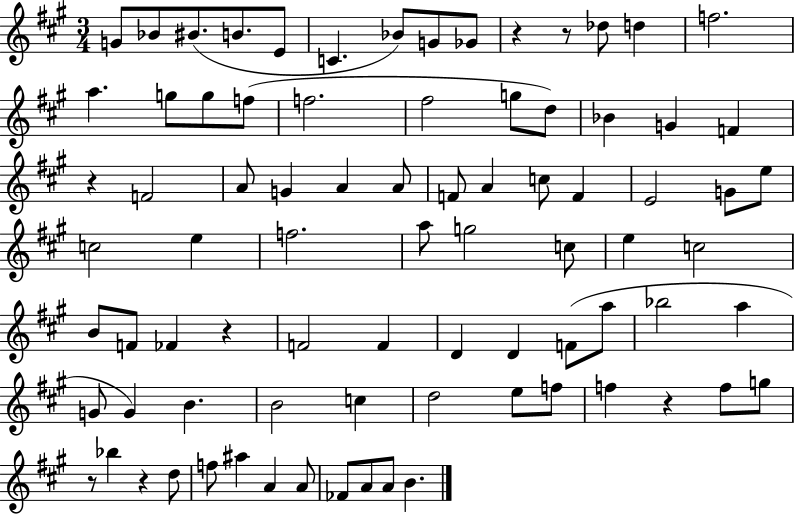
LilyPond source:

{
  \clef treble
  \numericTimeSignature
  \time 3/4
  \key a \major
  g'8 bes'8 bis'8.( b'8. e'8 | c'4. bes'8) g'8 ges'8 | r4 r8 des''8 d''4 | f''2. | \break a''4. g''8 g''8 f''8( | f''2. | fis''2 g''8 d''8) | bes'4 g'4 f'4 | \break r4 f'2 | a'8 g'4 a'4 a'8 | f'8 a'4 c''8 f'4 | e'2 g'8 e''8 | \break c''2 e''4 | f''2. | a''8 g''2 c''8 | e''4 c''2 | \break b'8 f'8 fes'4 r4 | f'2 f'4 | d'4 d'4 f'8( a''8 | bes''2 a''4 | \break g'8 g'4) b'4. | b'2 c''4 | d''2 e''8 f''8 | f''4 r4 f''8 g''8 | \break r8 bes''4 r4 d''8 | f''8 ais''4 a'4 a'8 | fes'8 a'8 a'8 b'4. | \bar "|."
}